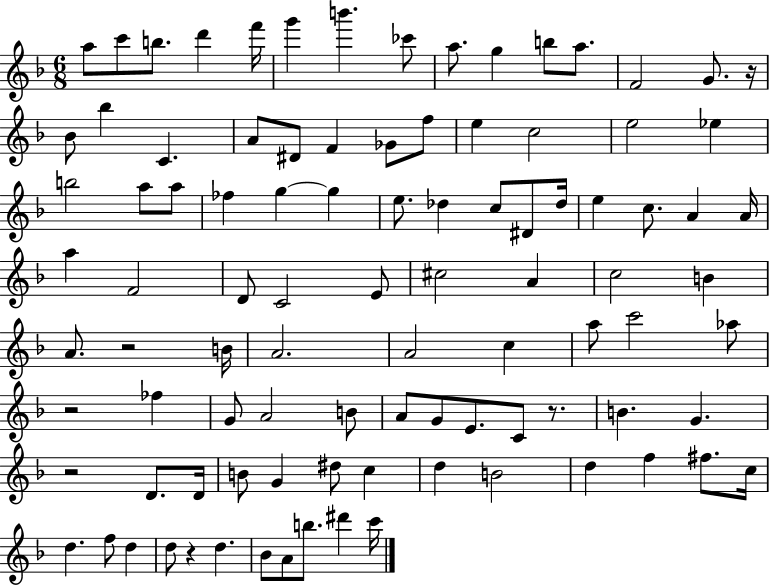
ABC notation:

X:1
T:
M:6/8
L:1/8
K:F
a c' =b3/2 d'2 f'/2 | g'2 =b'3 _c' | a3/2 g2 =b a3/2 | F4 G3/2 z/2 |
B b2 C3 | A ^D F2 _G f | e2 c4 | e4 _e2 |
=b4 a a | _f2 g2- g2 | e3/2 _d2 c ^D _d/2 | e2 c3/2 A2 A/2 |
a2 F4 | D C4 E | ^c4 A2 | c4 =B2 |
A3/2 z4 =B/2 | A6 | A4 c2 | a c'4 _a |
z4 _f2 | G A4 =B | A G E3/2 C z3/2 | =B3 G3 |
z4 D3/2 D/2 | =B G2 ^d c2 | d2 =B4 | d2 f2 ^f3/2 c/2 |
d3 f d2 | d z2 d3 | B A =b3/2 ^d'2 c'/2 |]